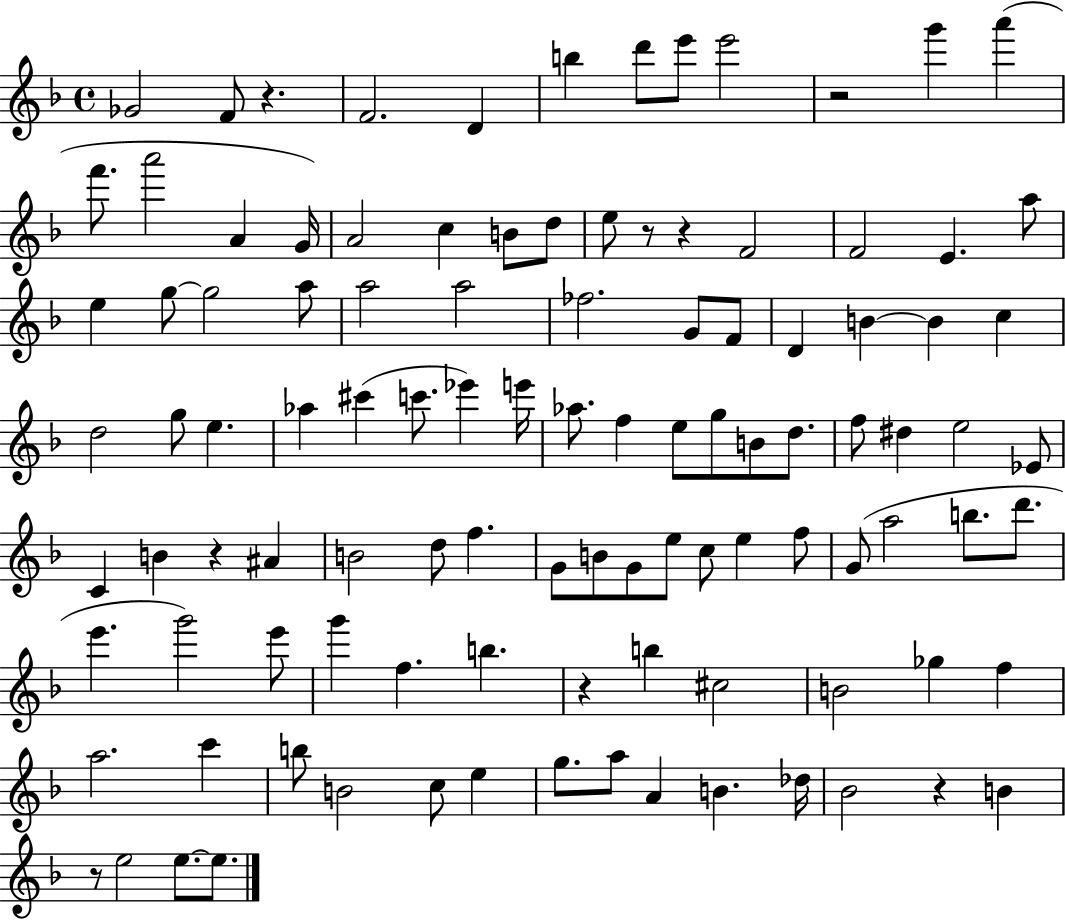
X:1
T:
M:C
L:1/8
K:F
_G4 F z3 | F6 D2 | =b2 d' e' e'4 | z4 g'2 (a'2 |
f'3/2 a'4 A2 G/2) | A4 c2 =B d | e z z2 F4 | F4 E3 a |
e2 g- g4 a | a4 a4 | _f6 G =F | D2 =B2- =B2 c2 |
d4 g e3 | _a2 (^c'2 =c'3/2 _e'2) =e'/2 | _a3/2 f2 e g =B d3/2 | f ^d2 e4 _E |
C2 =B2 z2 ^A2 | =B4 d f3 | G =B G e c e2 f | (G a4 =b3/2 d'3/2 |
e'3 g'4) e' | g'2 f3 =b3 | z2 =b2 ^c4 | =B4 _g2 f2 |
a6 c'2 | =b =B4 c e2 | g3/2 a A2 =B3 _d/2 | B4 z2 =B2 |
z e4 e3/2- e3/2 |]